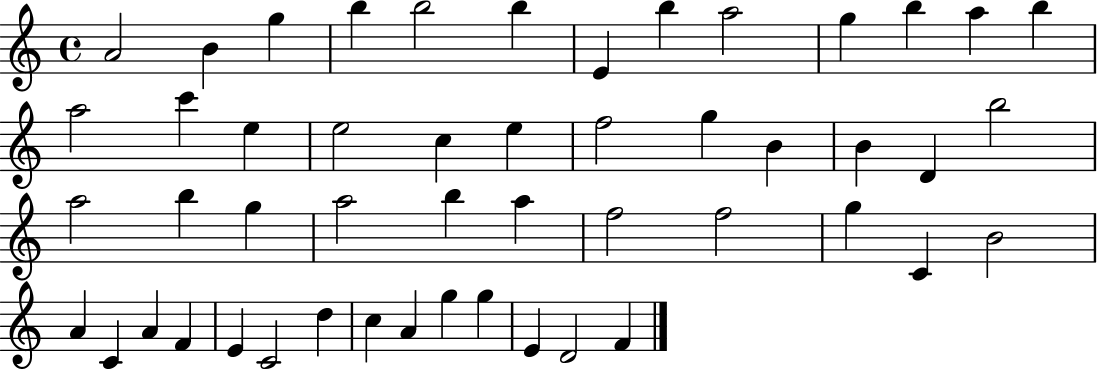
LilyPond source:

{
  \clef treble
  \time 4/4
  \defaultTimeSignature
  \key c \major
  a'2 b'4 g''4 | b''4 b''2 b''4 | e'4 b''4 a''2 | g''4 b''4 a''4 b''4 | \break a''2 c'''4 e''4 | e''2 c''4 e''4 | f''2 g''4 b'4 | b'4 d'4 b''2 | \break a''2 b''4 g''4 | a''2 b''4 a''4 | f''2 f''2 | g''4 c'4 b'2 | \break a'4 c'4 a'4 f'4 | e'4 c'2 d''4 | c''4 a'4 g''4 g''4 | e'4 d'2 f'4 | \break \bar "|."
}